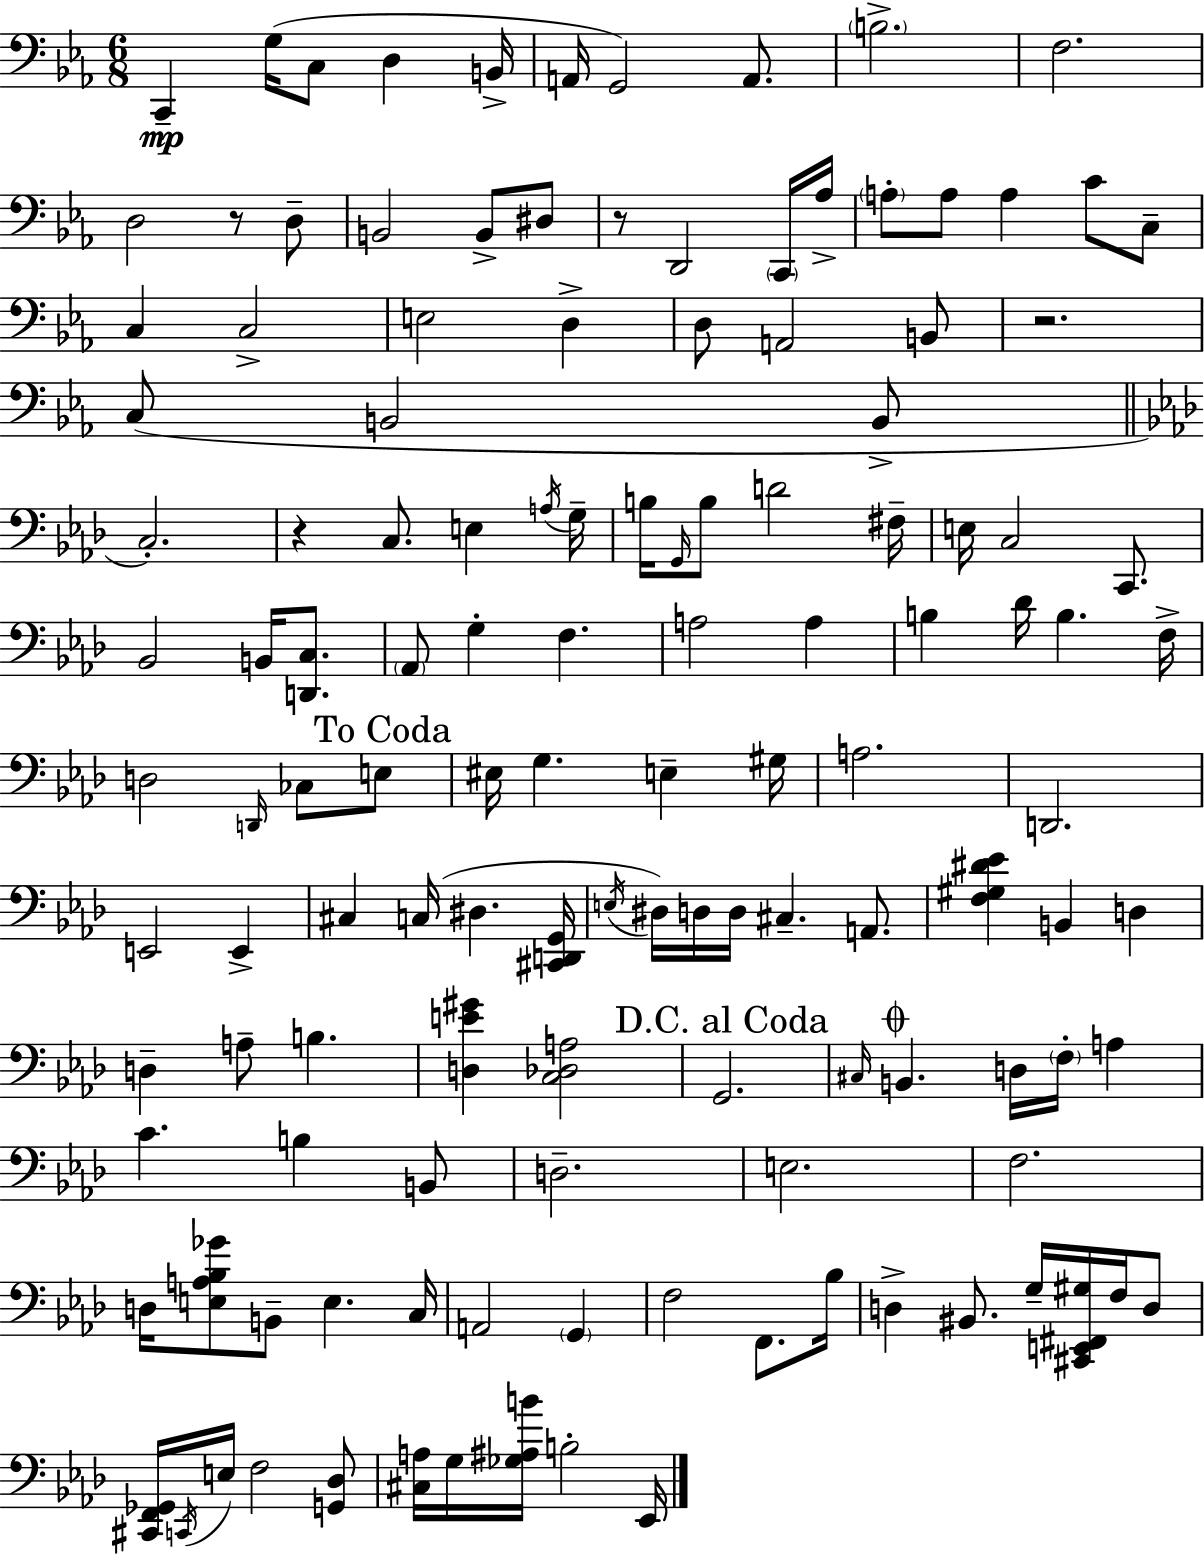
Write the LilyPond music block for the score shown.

{
  \clef bass
  \numericTimeSignature
  \time 6/8
  \key ees \major
  c,4--\mp g16( c8 d4 b,16-> | a,16 g,2) a,8. | \parenthesize b2.-> | f2. | \break d2 r8 d8-- | b,2 b,8-> dis8 | r8 d,2 \parenthesize c,16 aes16-> | \parenthesize a8-. a8 a4 c'8 c8-- | \break c4 c2-> | e2 d4-> | d8 a,2 b,8 | r2. | \break c8( b,2 b,8-> | \bar "||" \break \key aes \major c2.-.) | r4 c8. e4 \acciaccatura { a16 } g16-- | b16 \grace { g,16 } b8 d'2 fis16-- | e16 c2 c,8. | \break bes,2 b,16 <d, c>8. | \parenthesize aes,8 g4-. f4. | a2 a4 | b4 des'16 b4. f16-> | \break d2 \grace { d,16 } ces8 e8 | \once \override Score.RehearsalMark.break-visibility = #begin-of-line-invisible \once \override Score.RehearsalMark.self-alignment-X = #RIGHT \mark "To Coda" eis16 g4. e4-- gis16 | a2. | d,2. | \break e,2 e,4-> | cis4 c16( dis4. <cis, d, g,>16 | \acciaccatura { e16 } dis16) d16 d16 cis4.-- a,8. | <f gis dis' ees'>4 b,4 d4 | \break d4-- a8-- b4. | <d e' gis'>4 <c des a>2 | g,2. | \once \override Score.RehearsalMark.break-visibility = #begin-of-line-invisible \once \override Score.RehearsalMark.self-alignment-X = #RIGHT \mark "D.C. al Coda" \grace { cis16 } <>^\markup { \musicglyph "scripts.coda" } b,4. d16 \parenthesize f16-. a4 | \break c'4. b4 b,8 | d2.-- | e2. | f2. | \break d16 <e a bes ges'>8 b,8-- e4. c16 | a,2 \parenthesize g,4 | f2 f,8. bes16 | d4-> bis,8. g16-- <cis, e, fis, gis>16 f16 d8 | \break <cis, f, ges,>16 \acciaccatura { c,16 } e16 f2 <g, des>8 | <cis a>16 g16 <ges ais b'>16 b2-. ees,16 | \bar "|."
}